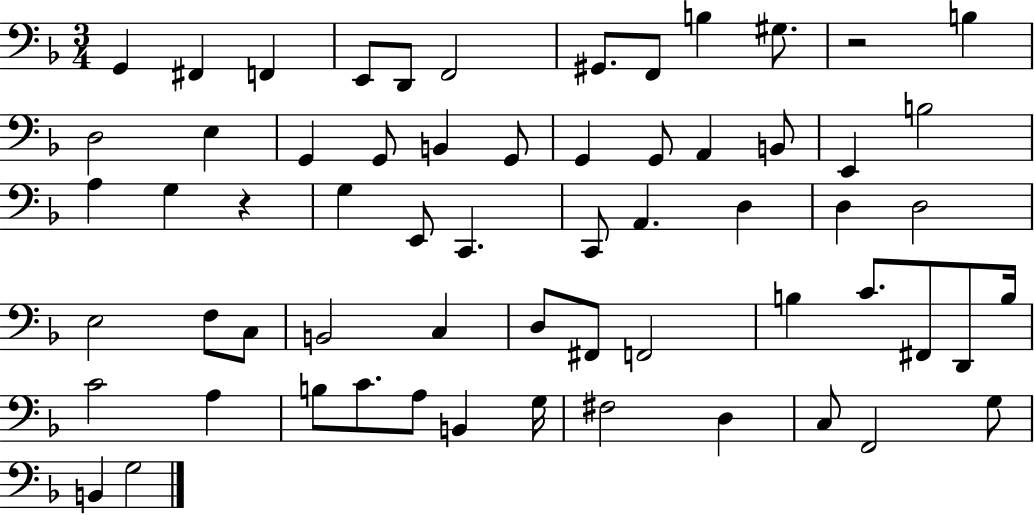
G2/q F#2/q F2/q E2/e D2/e F2/h G#2/e. F2/e B3/q G#3/e. R/h B3/q D3/h E3/q G2/q G2/e B2/q G2/e G2/q G2/e A2/q B2/e E2/q B3/h A3/q G3/q R/q G3/q E2/e C2/q. C2/e A2/q. D3/q D3/q D3/h E3/h F3/e C3/e B2/h C3/q D3/e F#2/e F2/h B3/q C4/e. F#2/e D2/e B3/s C4/h A3/q B3/e C4/e. A3/e B2/q G3/s F#3/h D3/q C3/e F2/h G3/e B2/q G3/h